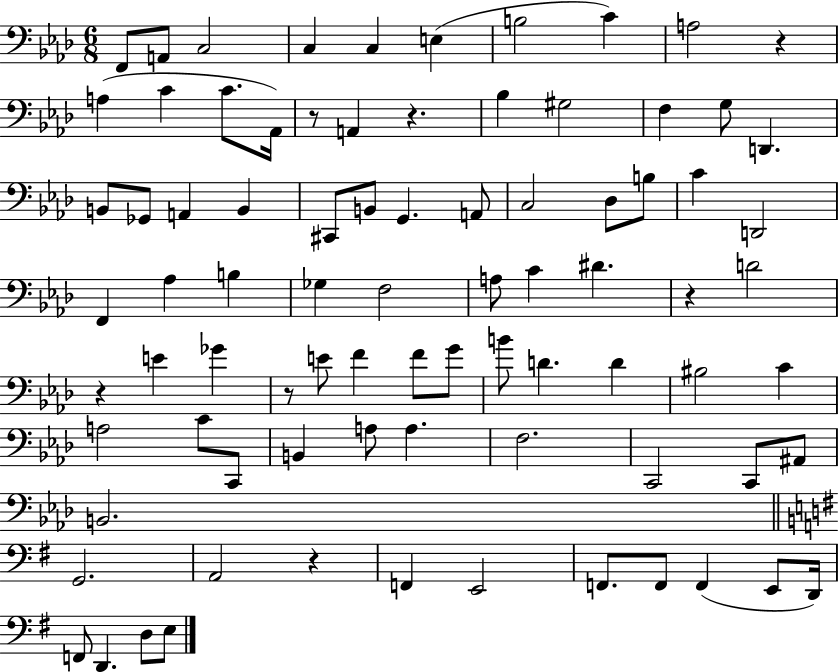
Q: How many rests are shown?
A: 7